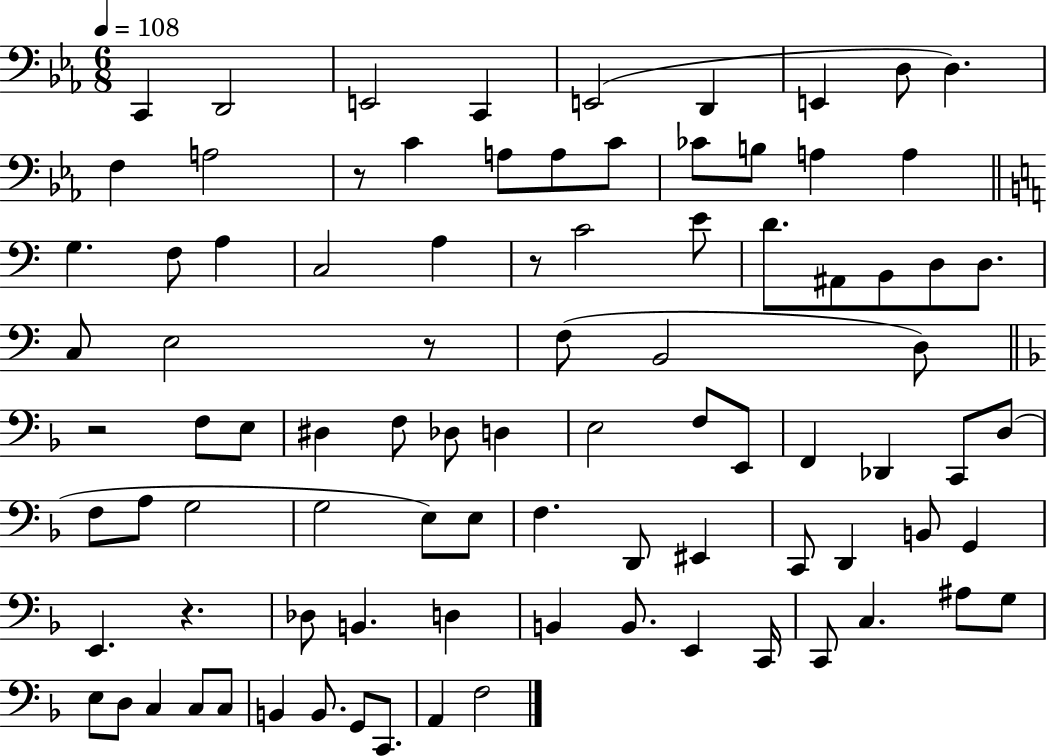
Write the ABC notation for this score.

X:1
T:
M:6/8
L:1/8
Q:1/4=108
K:Eb clef=bass
C,,2 D,,4 | =E,,4 C,,2 | (=E,,4 D,,2 | =E,,2 D, D,3) |
F,2 =A,4 | z C2 =A, =A, C | _C =B, =A,2 =A,2 ||
K:C clef=bass
G,3 F, A,2 | C,4 A,2 | z C4 E | D3/2 ^A,, B,, D, D,3/2 |
C, E,4 z | (F, B,,4 D,) ||
K:F clef=bass
z4 F, E, | ^D,2 F, _D, =D,2 | E,4 F, E,, | F,,2 _D,,2 C,, (=D, |
F, A, G,4 | G,4 E,) E, | F,3 D,, ^E,,2 | C,, D,,2 =B,, G,,2 |
E,,3 z3 | _D, =B,,3 =D,2 | =B,,2 =B,,3/2 E,,2 C,,/2 | C,, C,3 ^A, G, |
E, D, C,2 C, C, | =B,,2 =B,,3/2 G,, C,,3/2 | A,,2 F,4 |]